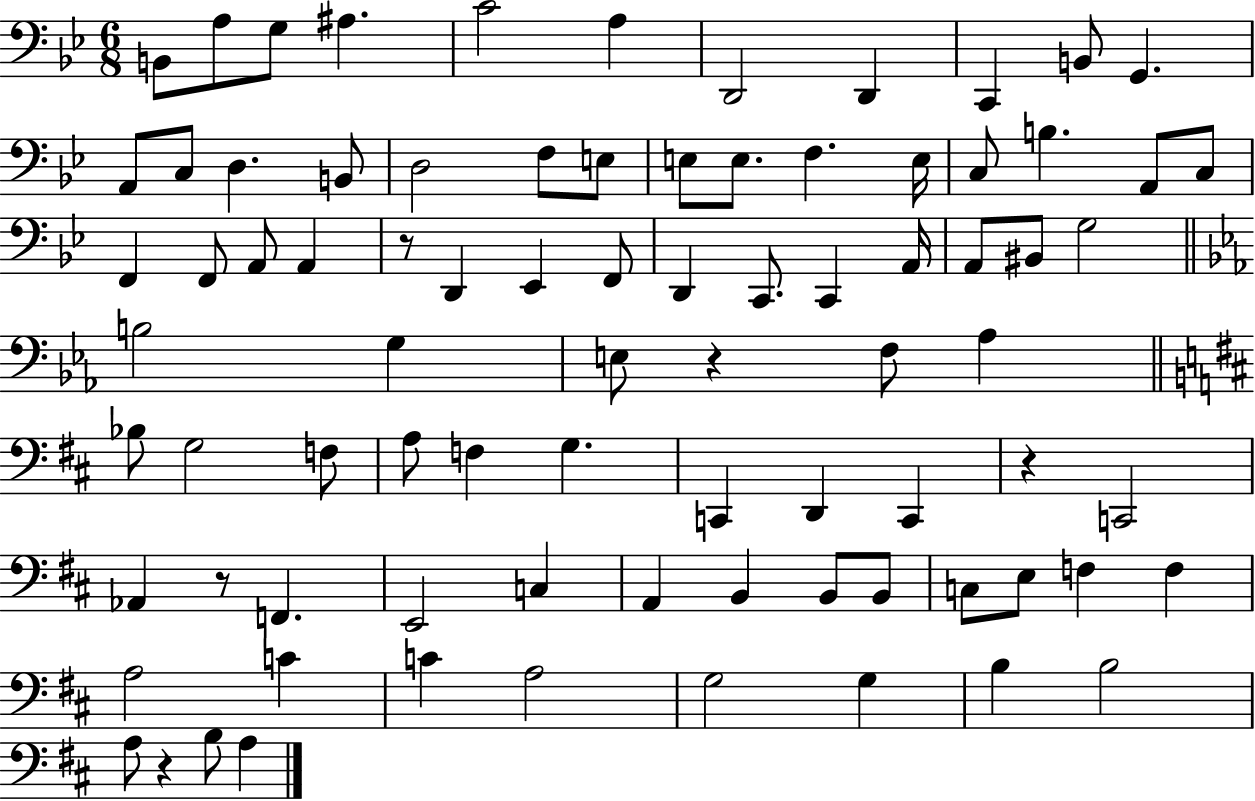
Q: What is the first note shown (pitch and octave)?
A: B2